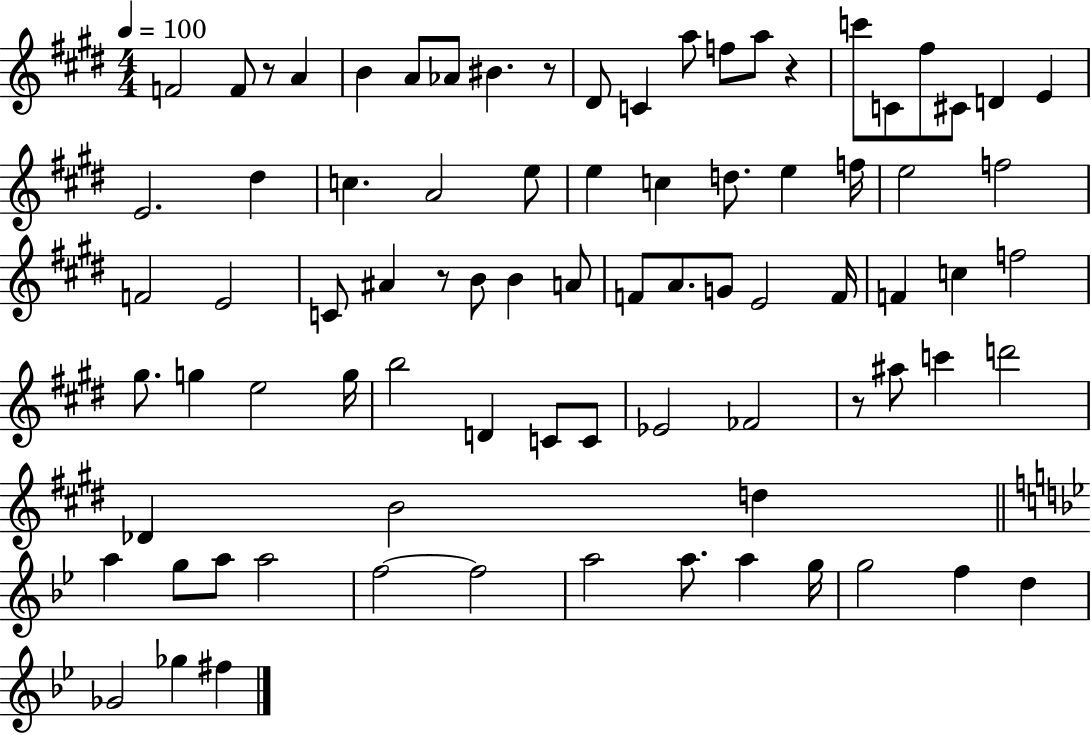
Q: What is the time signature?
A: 4/4